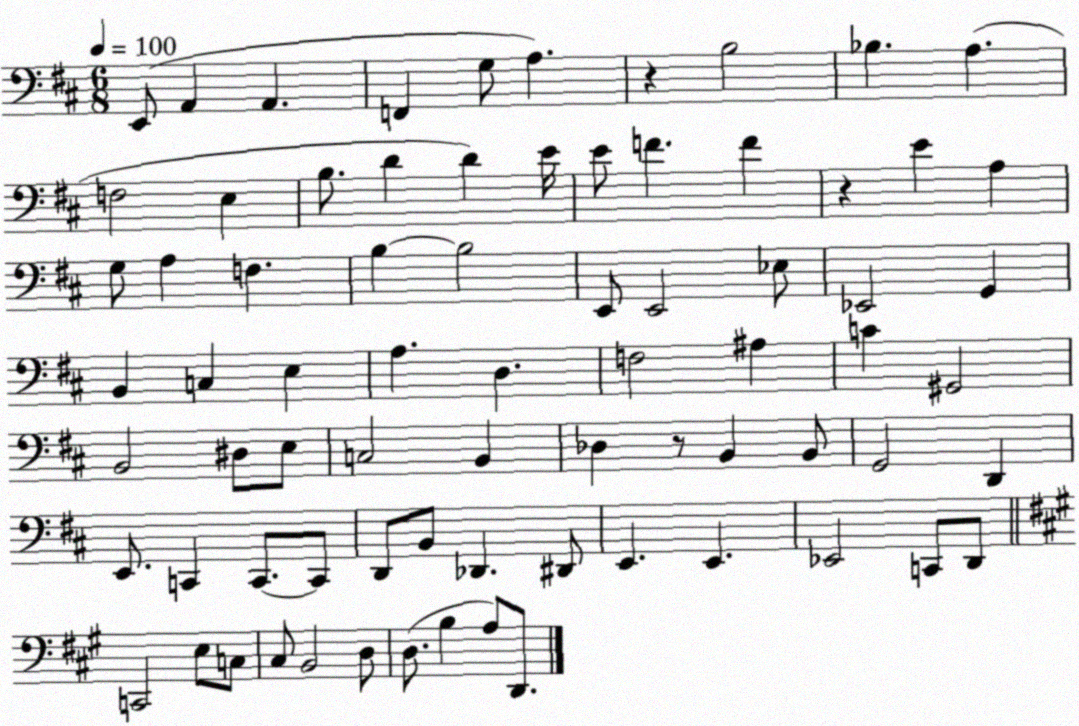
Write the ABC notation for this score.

X:1
T:
M:6/8
L:1/8
Q:1/4=100
K:D clef=bass
(E,, A,,2 A,,3 | =F,,2 G, A,3) | z2 B,4 | _B,3 (A,3 |
=F,4 E,2 | B,3/2 D2 D2) E/2 | E =F3 =F2 | z2 E2 A,2 |
G, A,2 =F,3 | B,2- B,4 | E,, E,,4 _E, | _E,,4 G,,2 |
B,,2 =C,2 E,2 | A,3 D,3 | =F,4 ^A,2 | =C2 ^G,,4 |
B,,4 ^D, E, | =C,4 B,,2 | _D,2 z B,,2 B,, | G,,4 D,,2 |
E,,3/2 =C,,2 =C,,3/2- =C,, | D,, B,, _D,,3 ^D,, | E,,3 E,,3 | _E,,4 =C,, D,, ||
K:A clef=bass
=C,,4 E, =C, | C, B,,4 D, | (D,3/2 B,2 A,) D,,3/2 |]